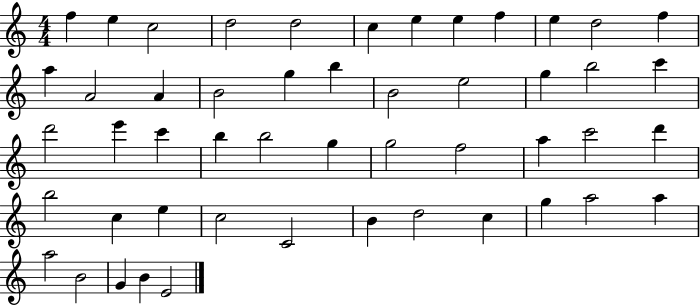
{
  \clef treble
  \numericTimeSignature
  \time 4/4
  \key c \major
  f''4 e''4 c''2 | d''2 d''2 | c''4 e''4 e''4 f''4 | e''4 d''2 f''4 | \break a''4 a'2 a'4 | b'2 g''4 b''4 | b'2 e''2 | g''4 b''2 c'''4 | \break d'''2 e'''4 c'''4 | b''4 b''2 g''4 | g''2 f''2 | a''4 c'''2 d'''4 | \break b''2 c''4 e''4 | c''2 c'2 | b'4 d''2 c''4 | g''4 a''2 a''4 | \break a''2 b'2 | g'4 b'4 e'2 | \bar "|."
}